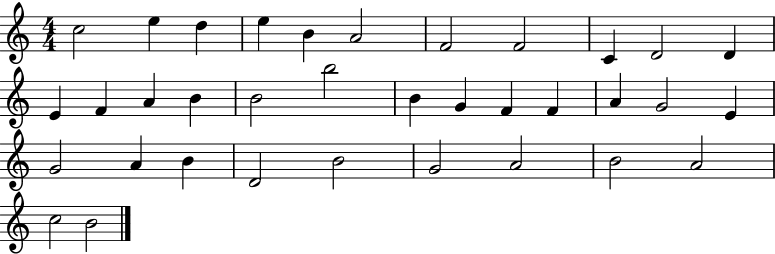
{
  \clef treble
  \numericTimeSignature
  \time 4/4
  \key c \major
  c''2 e''4 d''4 | e''4 b'4 a'2 | f'2 f'2 | c'4 d'2 d'4 | \break e'4 f'4 a'4 b'4 | b'2 b''2 | b'4 g'4 f'4 f'4 | a'4 g'2 e'4 | \break g'2 a'4 b'4 | d'2 b'2 | g'2 a'2 | b'2 a'2 | \break c''2 b'2 | \bar "|."
}